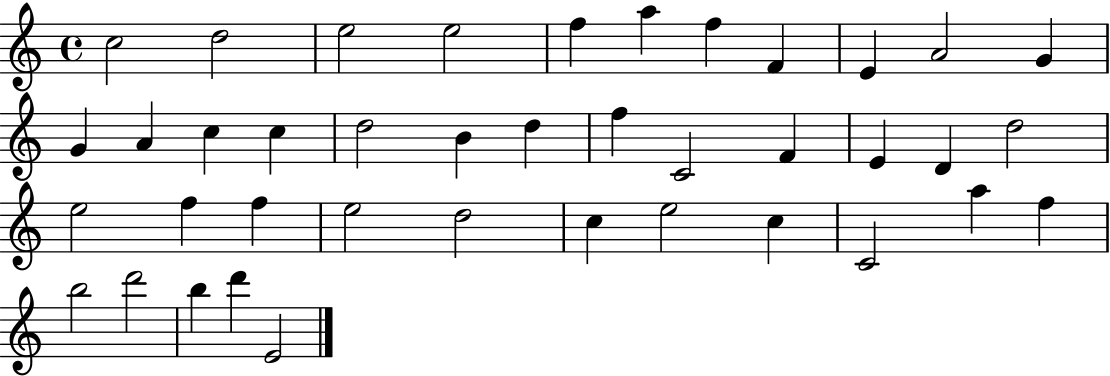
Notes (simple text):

C5/h D5/h E5/h E5/h F5/q A5/q F5/q F4/q E4/q A4/h G4/q G4/q A4/q C5/q C5/q D5/h B4/q D5/q F5/q C4/h F4/q E4/q D4/q D5/h E5/h F5/q F5/q E5/h D5/h C5/q E5/h C5/q C4/h A5/q F5/q B5/h D6/h B5/q D6/q E4/h